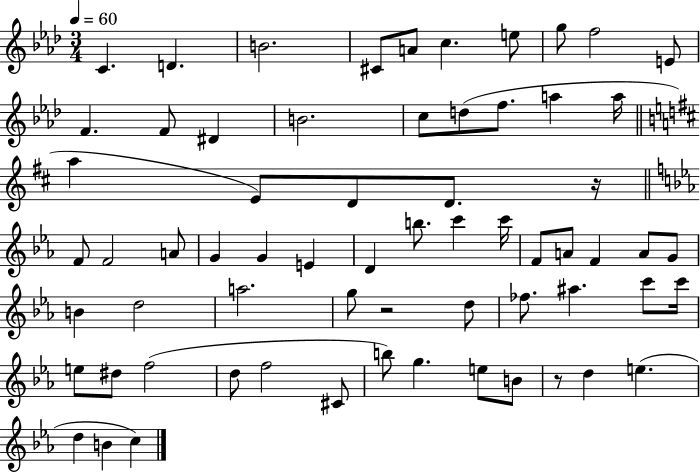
{
  \clef treble
  \numericTimeSignature
  \time 3/4
  \key aes \major
  \tempo 4 = 60
  c'4. d'4. | b'2. | cis'8 a'8 c''4. e''8 | g''8 f''2 e'8 | \break f'4. f'8 dis'4 | b'2. | c''8 d''8( f''8. a''4 a''16 | \bar "||" \break \key d \major a''4 e'8) d'8 d'8. r16 | \bar "||" \break \key ees \major f'8 f'2 a'8 | g'4 g'4 e'4 | d'4 b''8. c'''4 c'''16 | f'8 a'8 f'4 a'8 g'8 | \break b'4 d''2 | a''2. | g''8 r2 d''8 | fes''8. ais''4. c'''8 c'''16 | \break e''8 dis''8 f''2( | d''8 f''2 cis'8 | b''8) g''4. e''8 b'8 | r8 d''4 e''4.( | \break d''4 b'4 c''4) | \bar "|."
}